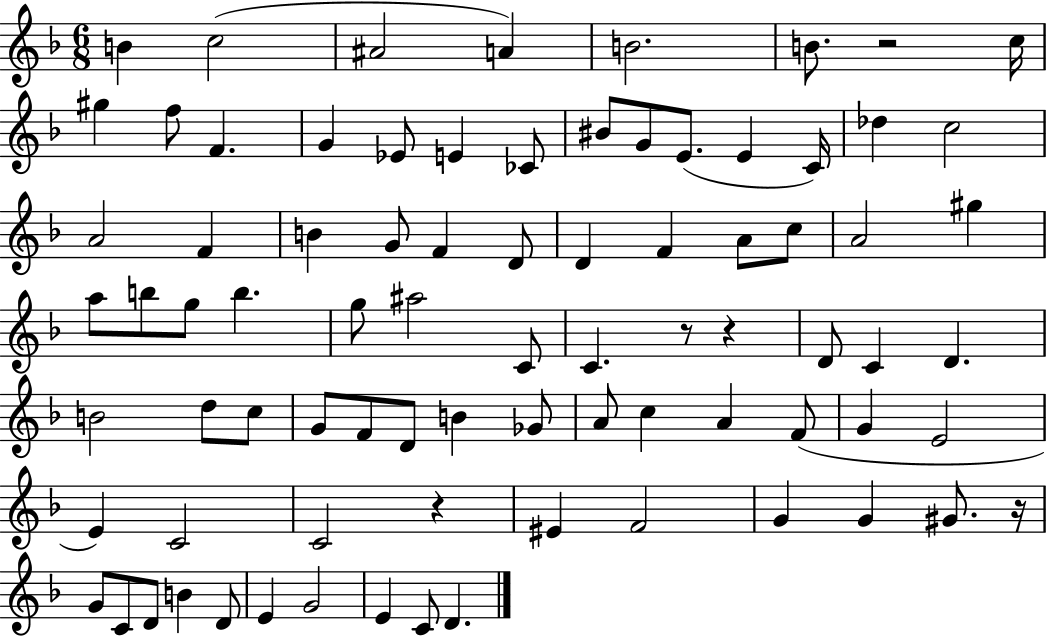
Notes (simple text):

B4/q C5/h A#4/h A4/q B4/h. B4/e. R/h C5/s G#5/q F5/e F4/q. G4/q Eb4/e E4/q Cb4/e B#4/e G4/e E4/e. E4/q C4/s Db5/q C5/h A4/h F4/q B4/q G4/e F4/q D4/e D4/q F4/q A4/e C5/e A4/h G#5/q A5/e B5/e G5/e B5/q. G5/e A#5/h C4/e C4/q. R/e R/q D4/e C4/q D4/q. B4/h D5/e C5/e G4/e F4/e D4/e B4/q Gb4/e A4/e C5/q A4/q F4/e G4/q E4/h E4/q C4/h C4/h R/q E#4/q F4/h G4/q G4/q G#4/e. R/s G4/e C4/e D4/e B4/q D4/e E4/q G4/h E4/q C4/e D4/q.